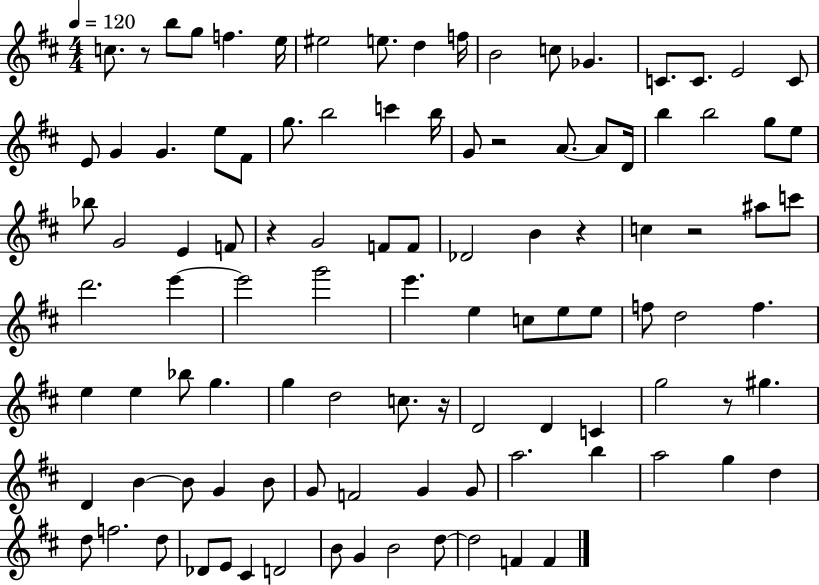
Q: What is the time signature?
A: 4/4